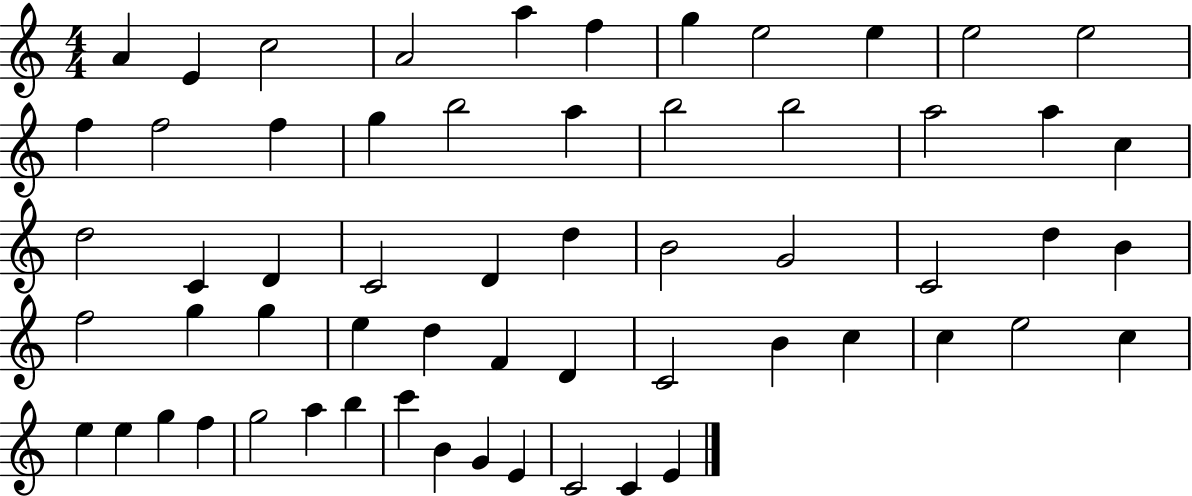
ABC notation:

X:1
T:
M:4/4
L:1/8
K:C
A2 E2 c4 | A4 a2 f2 | g2 e4 e2 | e4 e4 |
f2 f4 f2 | g2 b4 a2 | b4 b4 | a4 a2 c2 |
d4 C2 D2 | C4 D2 d2 | B4 G4 | C4 d2 B2 |
f4 g2 g2 | e2 d2 F2 D2 | C4 B2 c2 | c2 e4 c2 |
e2 e2 g2 f2 | g4 a2 b2 | c'2 B2 G2 E2 | C4 C2 E2 |]